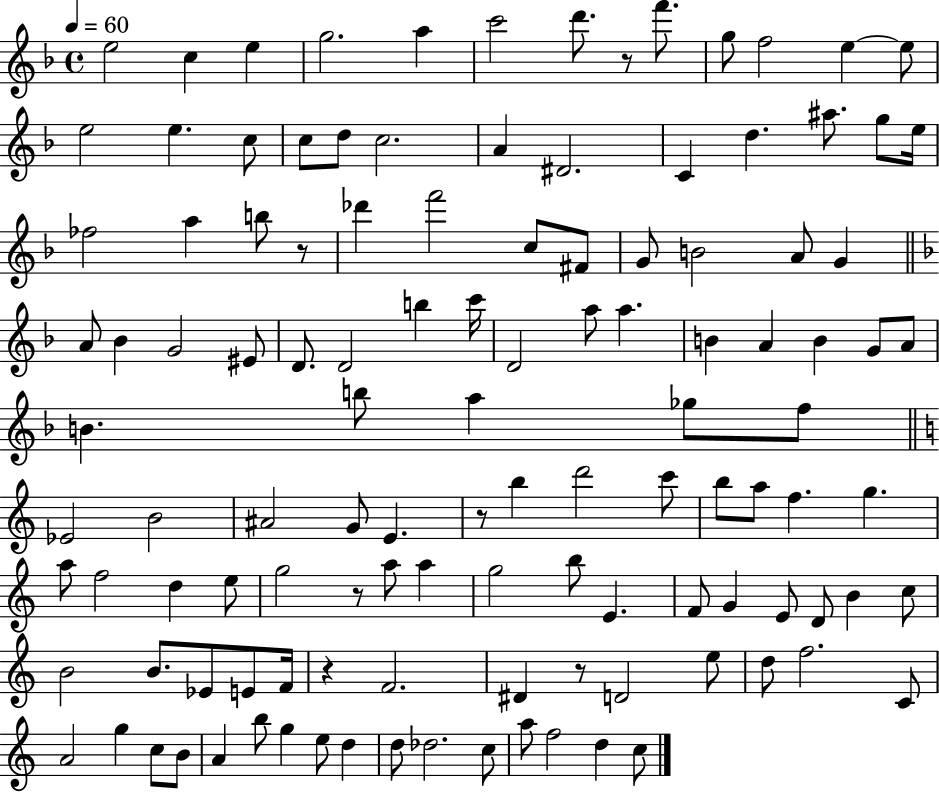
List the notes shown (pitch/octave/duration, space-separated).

E5/h C5/q E5/q G5/h. A5/q C6/h D6/e. R/e F6/e. G5/e F5/h E5/q E5/e E5/h E5/q. C5/e C5/e D5/e C5/h. A4/q D#4/h. C4/q D5/q. A#5/e. G5/e E5/s Fb5/h A5/q B5/e R/e Db6/q F6/h C5/e F#4/e G4/e B4/h A4/e G4/q A4/e Bb4/q G4/h E#4/e D4/e. D4/h B5/q C6/s D4/h A5/e A5/q. B4/q A4/q B4/q G4/e A4/e B4/q. B5/e A5/q Gb5/e F5/e Eb4/h B4/h A#4/h G4/e E4/q. R/e B5/q D6/h C6/e B5/e A5/e F5/q. G5/q. A5/e F5/h D5/q E5/e G5/h R/e A5/e A5/q G5/h B5/e E4/q. F4/e G4/q E4/e D4/e B4/q C5/e B4/h B4/e. Eb4/e E4/e F4/s R/q F4/h. D#4/q R/e D4/h E5/e D5/e F5/h. C4/e A4/h G5/q C5/e B4/e A4/q B5/e G5/q E5/e D5/q D5/e Db5/h. C5/e A5/e F5/h D5/q C5/e